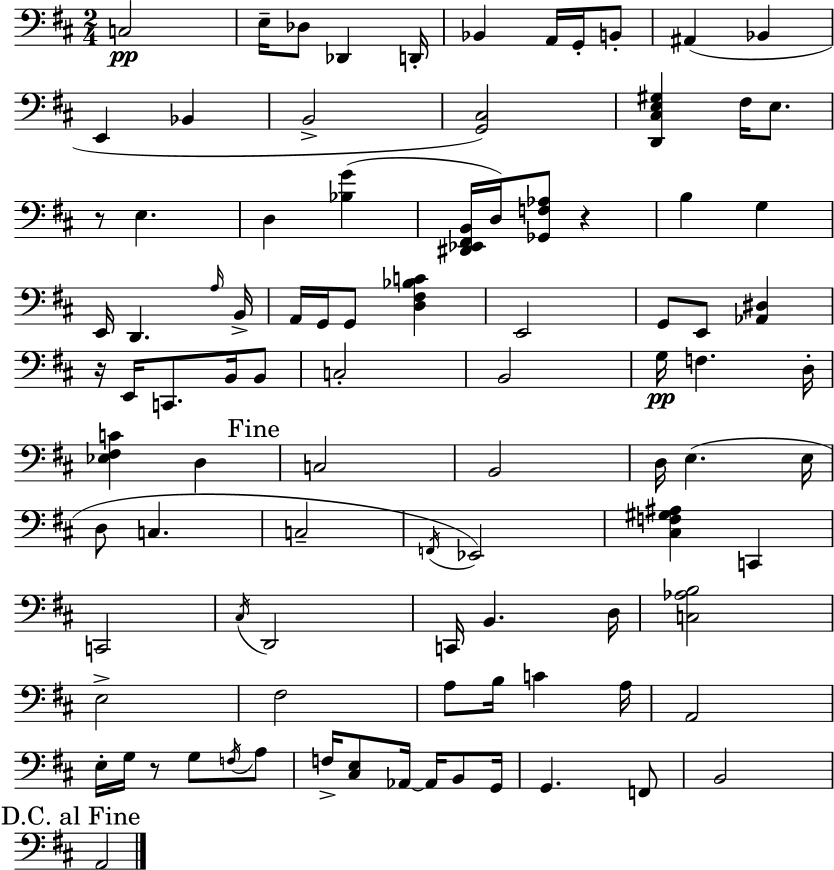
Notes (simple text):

C3/h E3/s Db3/e Db2/q D2/s Bb2/q A2/s G2/s B2/e A#2/q Bb2/q E2/q Bb2/q B2/h [G2,C#3]/h [D2,C#3,E3,G#3]/q F#3/s E3/e. R/e E3/q. D3/q [Bb3,G4]/q [D#2,Eb2,F#2,B2]/s D3/s [Gb2,F3,Ab3]/e R/q B3/q G3/q E2/s D2/q. {A3/s} B2/s A2/s G2/s G2/e [D3,F#3,Bb3,C4]/q E2/h G2/e E2/e [Ab2,D#3]/q R/s E2/s C2/e. B2/s B2/e C3/h B2/h G3/s F3/q. D3/s [Eb3,F#3,C4]/q D3/q C3/h B2/h D3/s E3/q. E3/s D3/e C3/q. C3/h {F2/s} Eb2/h [C#3,F3,G#3,A#3]/q C2/q C2/h {C#3/s} D2/h C2/s B2/q. D3/s [C3,Ab3,B3]/h E3/h F#3/h A3/e B3/s C4/q A3/s A2/h E3/s G3/s R/e G3/e {F3/s} A3/e F3/s [C#3,E3]/e Ab2/s Ab2/s B2/e G2/s G2/q. F2/e B2/h A2/h